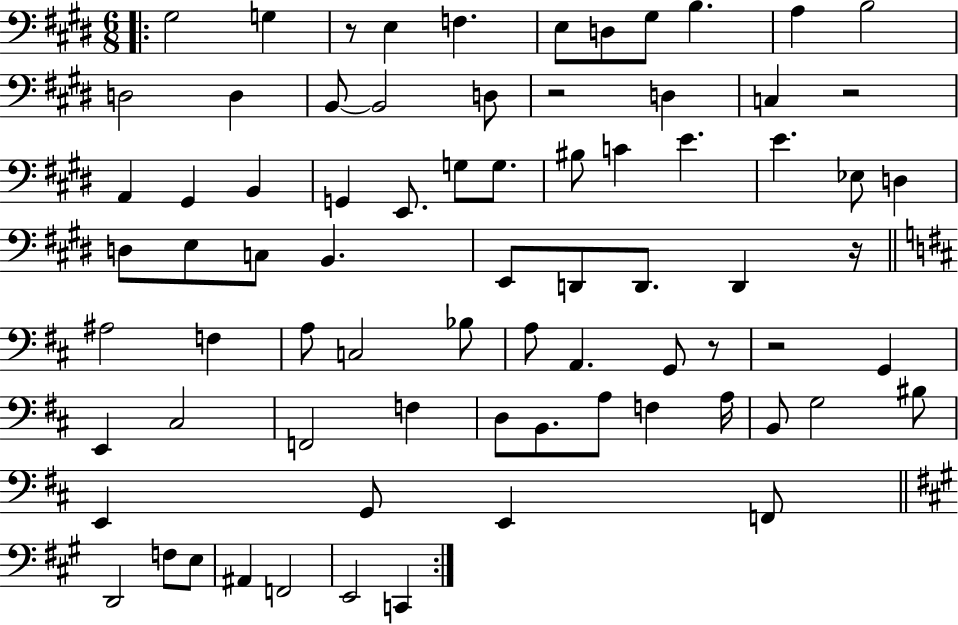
{
  \clef bass
  \numericTimeSignature
  \time 6/8
  \key e \major
  \repeat volta 2 { \bar ".|:" gis2 g4 | r8 e4 f4. | e8 d8 gis8 b4. | a4 b2 | \break d2 d4 | b,8~ b,2 d8 | r2 d4 | c4 r2 | \break a,4 gis,4 b,4 | g,4 e,8. g8 g8. | bis8 c'4 e'4. | e'4. ees8 d4 | \break d8 e8 c8 b,4. | e,8 d,8 d,8. d,4 r16 | \bar "||" \break \key d \major ais2 f4 | a8 c2 bes8 | a8 a,4. g,8 r8 | r2 g,4 | \break e,4 cis2 | f,2 f4 | d8 b,8. a8 f4 a16 | b,8 g2 bis8 | \break e,4 g,8 e,4 f,8 | \bar "||" \break \key a \major d,2 f8 e8 | ais,4 f,2 | e,2 c,4 | }
}